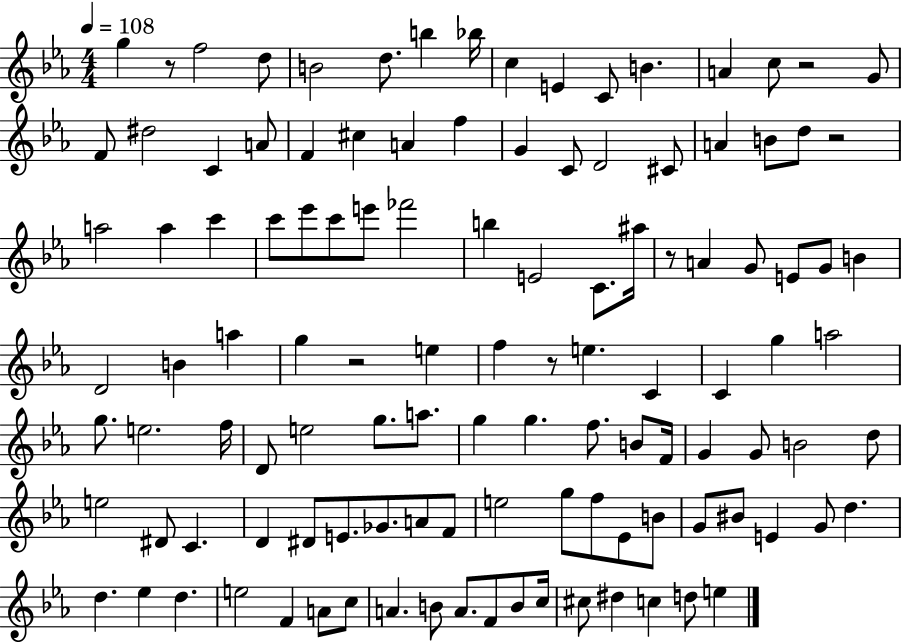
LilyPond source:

{
  \clef treble
  \numericTimeSignature
  \time 4/4
  \key ees \major
  \tempo 4 = 108
  g''4 r8 f''2 d''8 | b'2 d''8. b''4 bes''16 | c''4 e'4 c'8 b'4. | a'4 c''8 r2 g'8 | \break f'8 dis''2 c'4 a'8 | f'4 cis''4 a'4 f''4 | g'4 c'8 d'2 cis'8 | a'4 b'8 d''8 r2 | \break a''2 a''4 c'''4 | c'''8 ees'''8 c'''8 e'''8 fes'''2 | b''4 e'2 c'8. ais''16 | r8 a'4 g'8 e'8 g'8 b'4 | \break d'2 b'4 a''4 | g''4 r2 e''4 | f''4 r8 e''4. c'4 | c'4 g''4 a''2 | \break g''8. e''2. f''16 | d'8 e''2 g''8. a''8. | g''4 g''4. f''8. b'8 f'16 | g'4 g'8 b'2 d''8 | \break e''2 dis'8 c'4. | d'4 dis'8 e'8. ges'8. a'8 f'8 | e''2 g''8 f''8 ees'8 b'8 | g'8 bis'8 e'4 g'8 d''4. | \break d''4. ees''4 d''4. | e''2 f'4 a'8 c''8 | a'4. b'8 a'8. f'8 b'8 c''16 | cis''8 dis''4 c''4 d''8 e''4 | \break \bar "|."
}